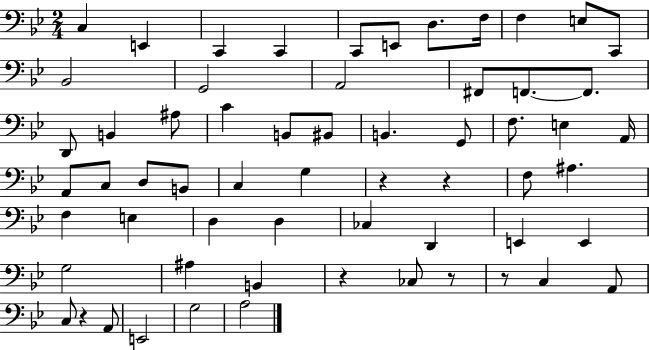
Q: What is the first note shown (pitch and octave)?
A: C3